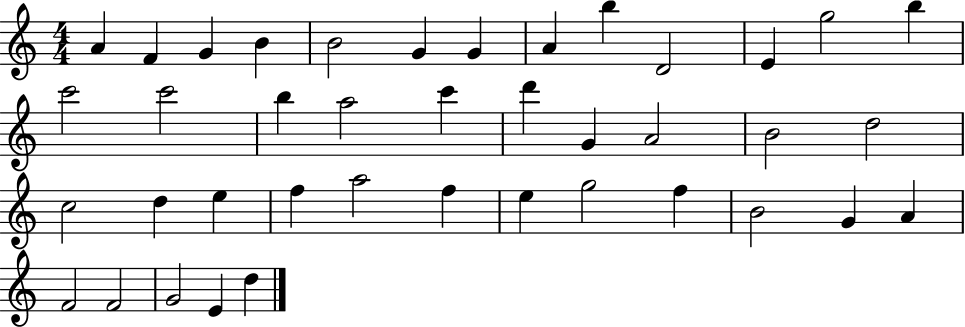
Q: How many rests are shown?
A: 0